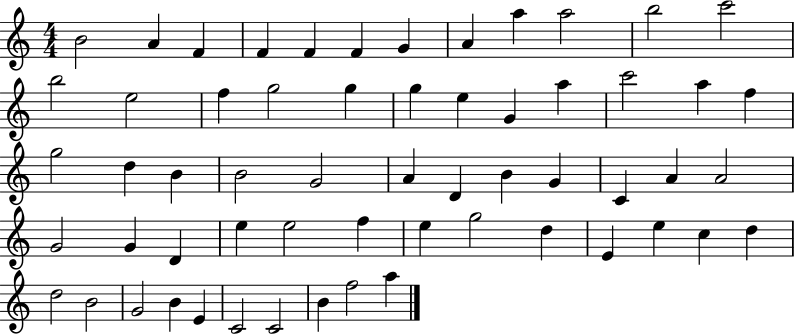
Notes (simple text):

B4/h A4/q F4/q F4/q F4/q F4/q G4/q A4/q A5/q A5/h B5/h C6/h B5/h E5/h F5/q G5/h G5/q G5/q E5/q G4/q A5/q C6/h A5/q F5/q G5/h D5/q B4/q B4/h G4/h A4/q D4/q B4/q G4/q C4/q A4/q A4/h G4/h G4/q D4/q E5/q E5/h F5/q E5/q G5/h D5/q E4/q E5/q C5/q D5/q D5/h B4/h G4/h B4/q E4/q C4/h C4/h B4/q F5/h A5/q